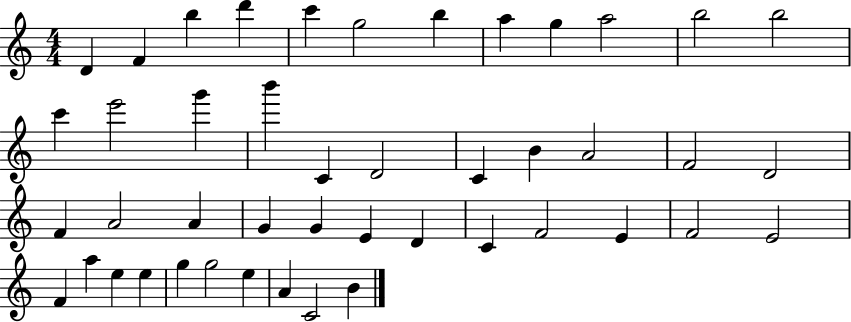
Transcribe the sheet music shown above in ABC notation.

X:1
T:
M:4/4
L:1/8
K:C
D2 F2 b2 d'2 | c'2 g4 b2 | a2 g2 a4 | b4 b4 |
c'2 e'4 g'2 | b'2 C2 D4 | C2 B2 A4 | F4 D4 |
F2 A4 A2 | G2 G2 E2 D2 | C2 F4 E2 | F4 E4 |
F2 a2 e2 e2 | g2 g4 e2 | A2 C4 B2 |]